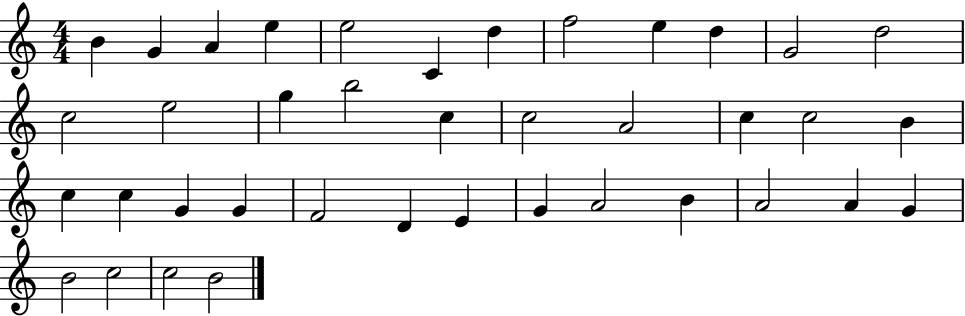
{
  \clef treble
  \numericTimeSignature
  \time 4/4
  \key c \major
  b'4 g'4 a'4 e''4 | e''2 c'4 d''4 | f''2 e''4 d''4 | g'2 d''2 | \break c''2 e''2 | g''4 b''2 c''4 | c''2 a'2 | c''4 c''2 b'4 | \break c''4 c''4 g'4 g'4 | f'2 d'4 e'4 | g'4 a'2 b'4 | a'2 a'4 g'4 | \break b'2 c''2 | c''2 b'2 | \bar "|."
}